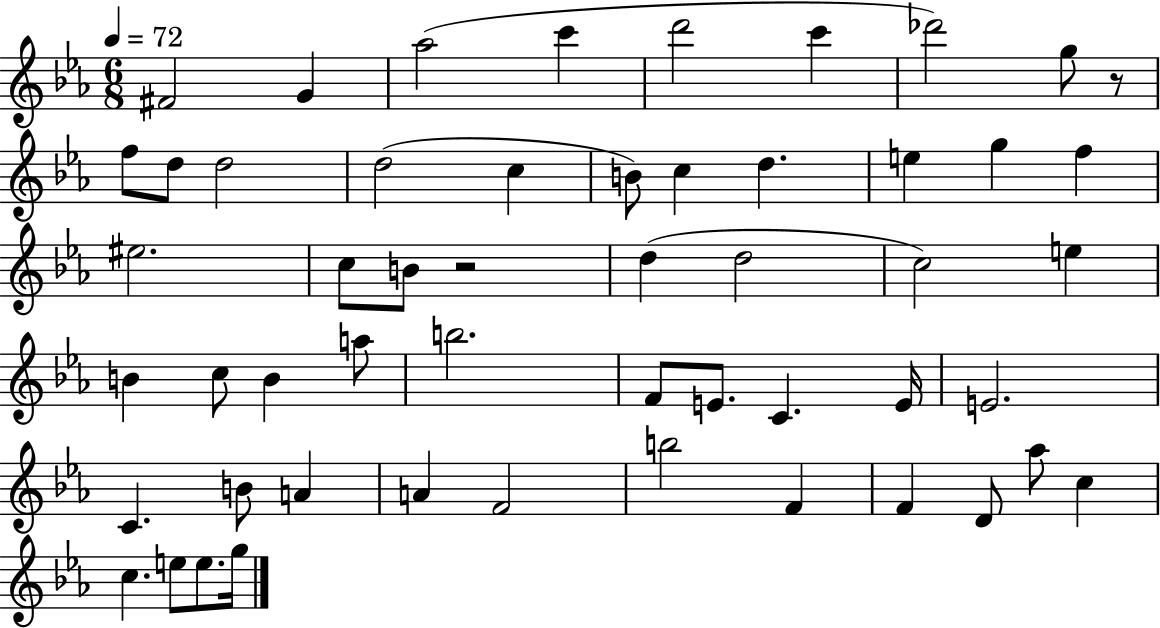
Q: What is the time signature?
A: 6/8